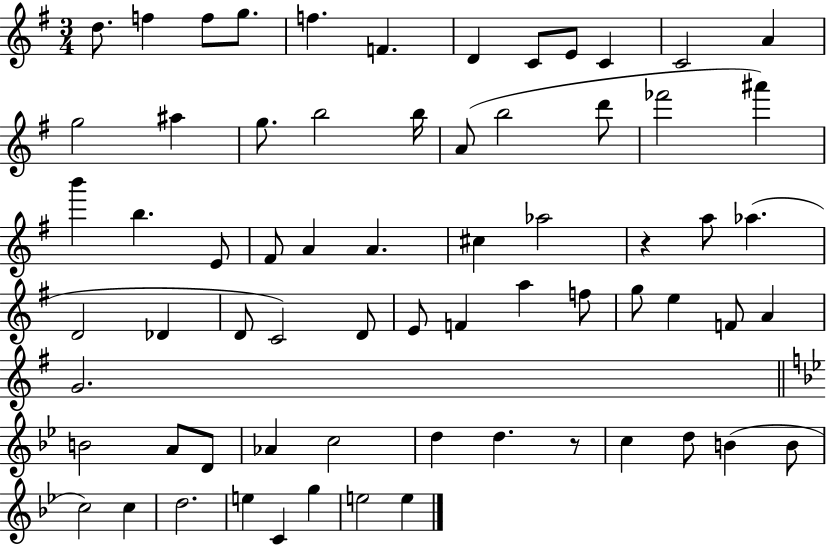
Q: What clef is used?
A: treble